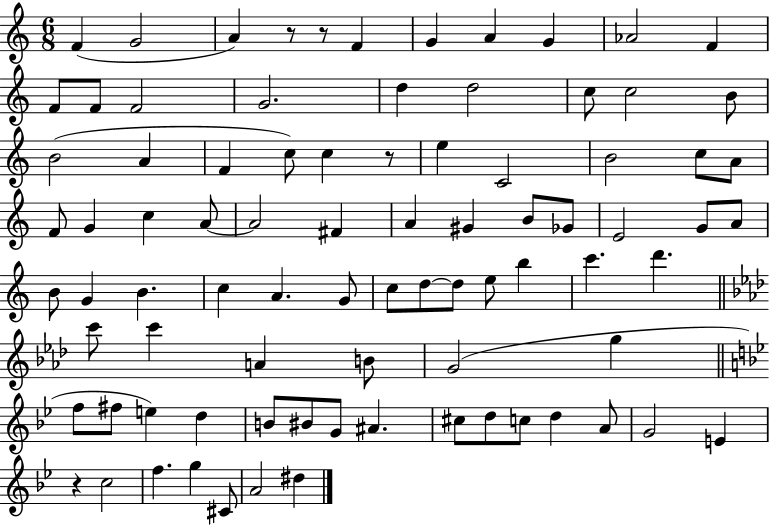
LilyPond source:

{
  \clef treble
  \numericTimeSignature
  \time 6/8
  \key c \major
  f'4( g'2 | a'4) r8 r8 f'4 | g'4 a'4 g'4 | aes'2 f'4 | \break f'8 f'8 f'2 | g'2. | d''4 d''2 | c''8 c''2 b'8 | \break b'2( a'4 | f'4 c''8) c''4 r8 | e''4 c'2 | b'2 c''8 a'8 | \break f'8 g'4 c''4 a'8~ | a'2 fis'4 | a'4 gis'4 b'8 ges'8 | e'2 g'8 a'8 | \break b'8 g'4 b'4. | c''4 a'4. g'8 | c''8 d''8~ d''8 e''8 b''4 | c'''4. d'''4. | \break \bar "||" \break \key f \minor c'''8 c'''4 a'4 b'8 | g'2( g''4 | \bar "||" \break \key bes \major f''8 fis''8 e''4) d''4 | b'8 bis'8 g'8 ais'4. | cis''8 d''8 c''8 d''4 a'8 | g'2 e'4 | \break r4 c''2 | f''4. g''4 cis'8 | a'2 dis''4 | \bar "|."
}